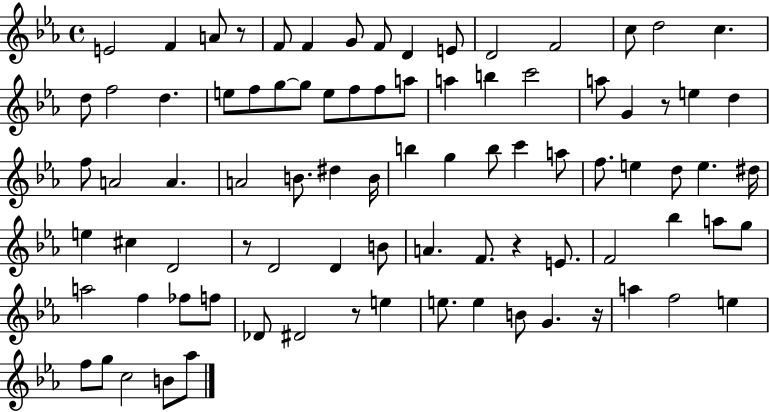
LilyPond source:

{
  \clef treble
  \time 4/4
  \defaultTimeSignature
  \key ees \major
  e'2 f'4 a'8 r8 | f'8 f'4 g'8 f'8 d'4 e'8 | d'2 f'2 | c''8 d''2 c''4. | \break d''8 f''2 d''4. | e''8 f''8 g''8~ g''8 e''8 f''8 f''8 a''8 | a''4 b''4 c'''2 | a''8 g'4 r8 e''4 d''4 | \break f''8 a'2 a'4. | a'2 b'8. dis''4 b'16 | b''4 g''4 b''8 c'''4 a''8 | f''8. e''4 d''8 e''4. dis''16 | \break e''4 cis''4 d'2 | r8 d'2 d'4 b'8 | a'4. f'8. r4 e'8. | f'2 bes''4 a''8 g''8 | \break a''2 f''4 fes''8 f''8 | des'8 dis'2 r8 e''4 | e''8. e''4 b'8 g'4. r16 | a''4 f''2 e''4 | \break f''8 g''8 c''2 b'8 aes''8 | \bar "|."
}